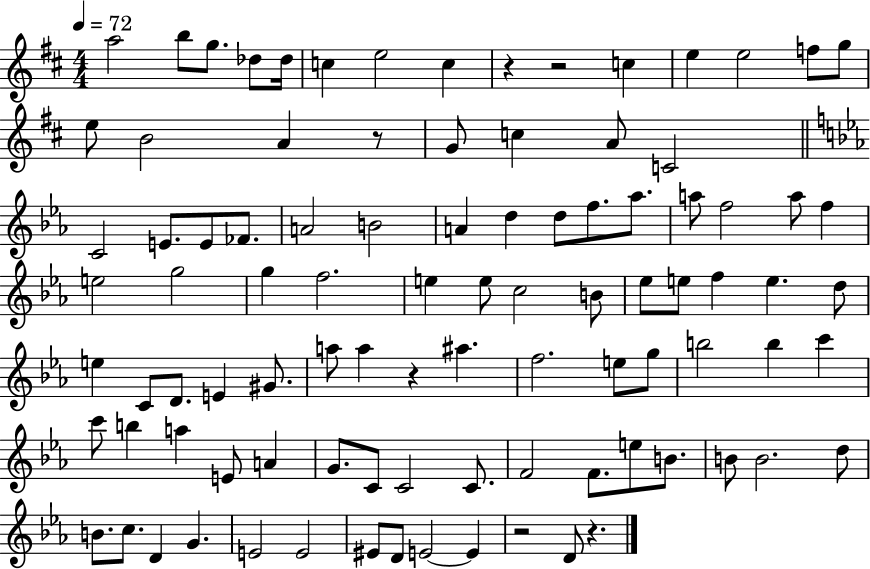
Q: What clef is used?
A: treble